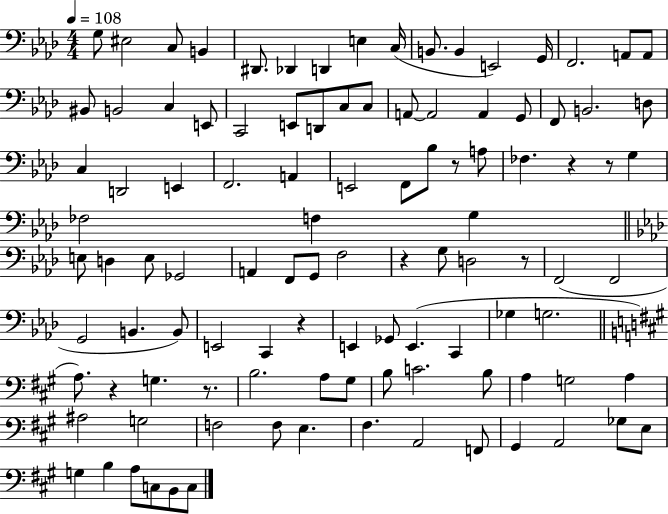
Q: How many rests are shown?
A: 8